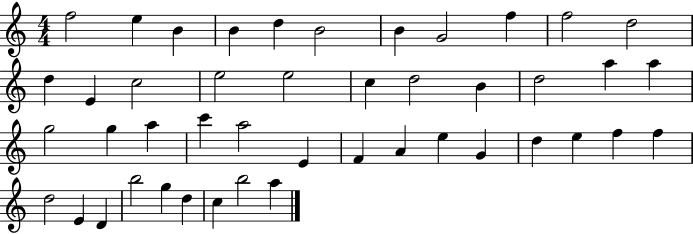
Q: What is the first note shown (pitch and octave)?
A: F5